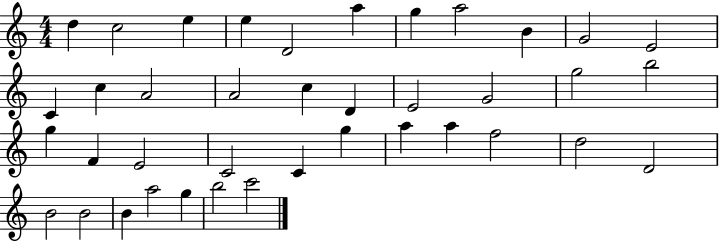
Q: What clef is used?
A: treble